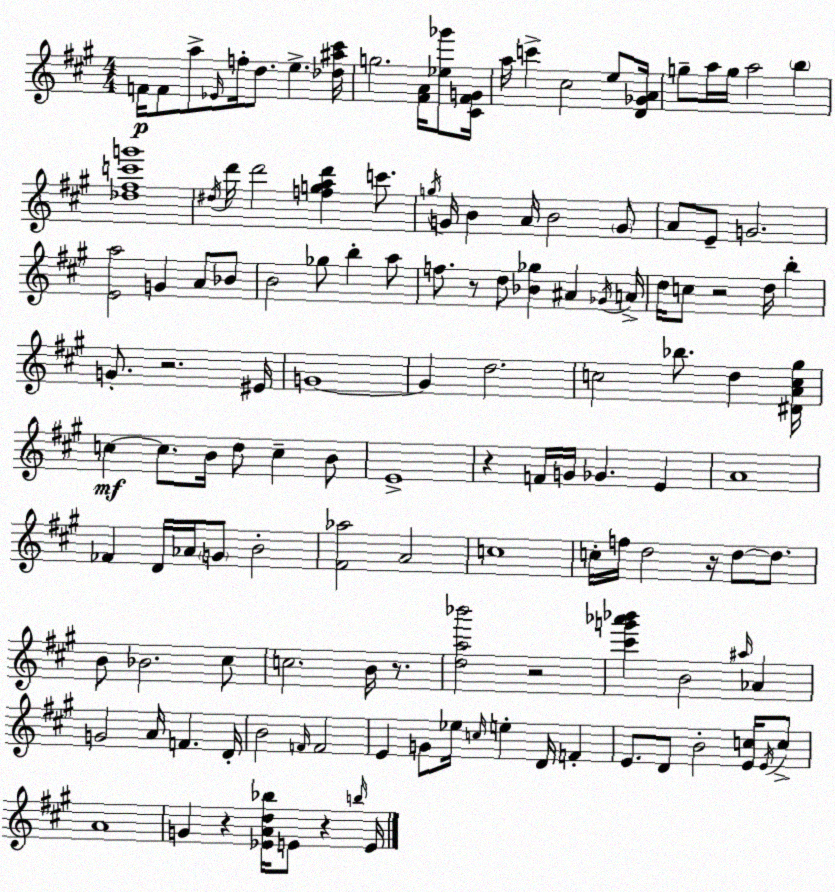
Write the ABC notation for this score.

X:1
T:
M:4/4
L:1/8
K:A
!p!=F/2 =F !accent!a {_E/2} .=f/2 d3/2 !accent!=e3 [_d^ac']/2 | =g6 [FA]/2 [_e_g'] [CF=G]/2 | a/2 !accent!=c'2 ^c4 e [D_GA]/2 | !tenuto!=g a/2 =g/2 a4 b2 |
[_df=c'=g']8 | {/^d/2} =d'/2 =d'4 [=f=ga=d']2 =c'3/2 | {/=g/2} =G/2 B2 A/2 B4 =G | A !tenuto!E =G6 |
[Ea]4 =G2 A _B | B4 _g .b2 a | =f3/2 z d [_B_g]2 ^A2 {/_G/2} !accent!=A/2 | d/2 =c z4 d/2 .b2 |
.=G3/2 z6 ^E/2 | =G8- | =G2 d6 | =c4 _b3/2 d2 [^DA=cg]/2 |
!mf!=c2- =c3/2 B/2 d !tenuto!=c2 B | !accent!E8 | z2 =F/2 =G/2 _G3 E2 | A8 |
_F2 D/2 _A/2 =G .B4 | [F_a]4 =A4 | =c8 | .=c/2 =f/2 d4 z/2 d- d3/2 |
B _B6 c | =c6 B/2 z3/2 | [da_b']4 z4 | [c'=g'_a'_b']2 =B4 {^a/2} _A2 |
=G4 A/2 =F3 .D/2 | B4 {=F/2} =F4 | E2 =G _e/2 {=c/2} .=e2 D/2 .=F2 | E3/2 D .B4 [E=c]/2 {/E/2} !accent!=c |
A8 | =G2 z2 [_EAd_b]/2 =E z2 {=b/2} =E/2 |]